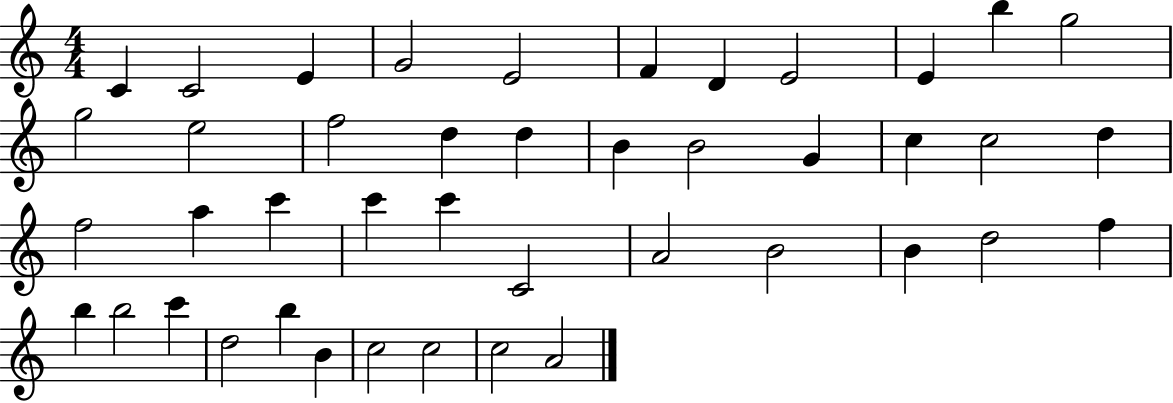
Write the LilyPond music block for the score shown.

{
  \clef treble
  \numericTimeSignature
  \time 4/4
  \key c \major
  c'4 c'2 e'4 | g'2 e'2 | f'4 d'4 e'2 | e'4 b''4 g''2 | \break g''2 e''2 | f''2 d''4 d''4 | b'4 b'2 g'4 | c''4 c''2 d''4 | \break f''2 a''4 c'''4 | c'''4 c'''4 c'2 | a'2 b'2 | b'4 d''2 f''4 | \break b''4 b''2 c'''4 | d''2 b''4 b'4 | c''2 c''2 | c''2 a'2 | \break \bar "|."
}